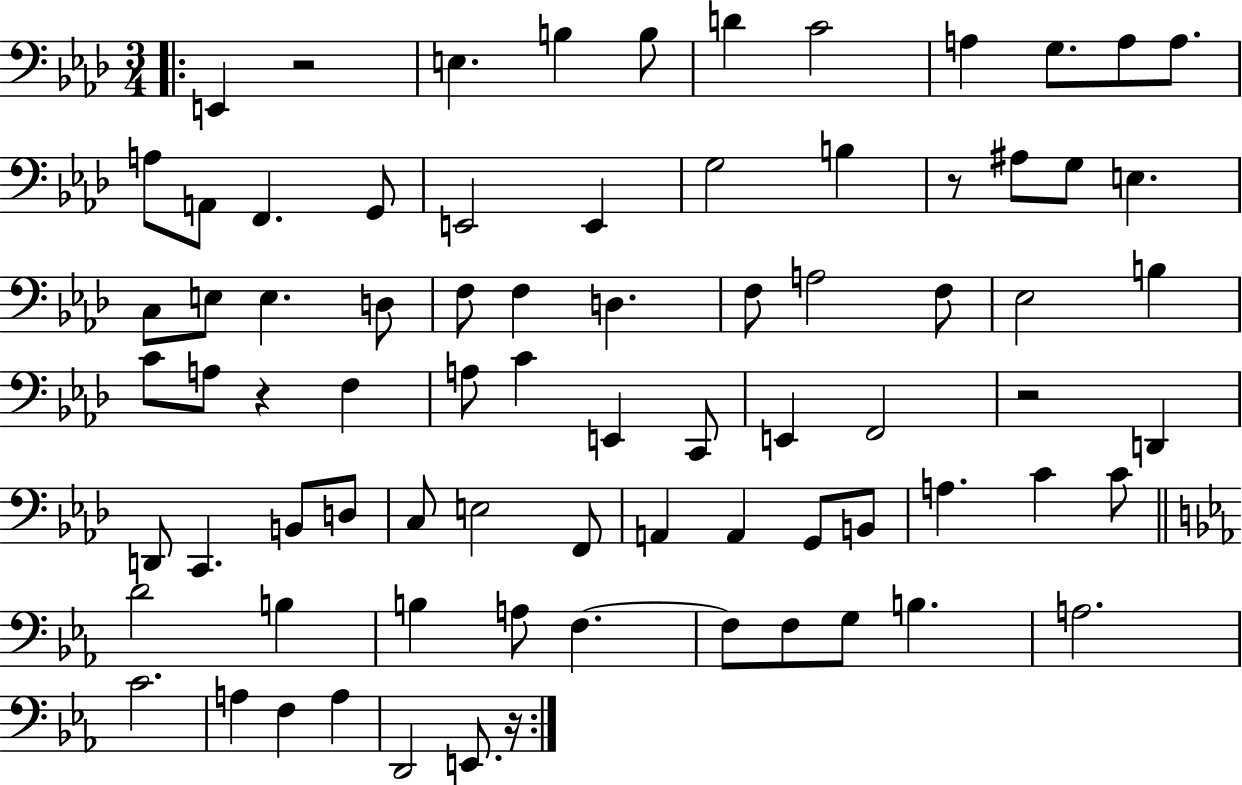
E2/q R/h E3/q. B3/q B3/e D4/q C4/h A3/q G3/e. A3/e A3/e. A3/e A2/e F2/q. G2/e E2/h E2/q G3/h B3/q R/e A#3/e G3/e E3/q. C3/e E3/e E3/q. D3/e F3/e F3/q D3/q. F3/e A3/h F3/e Eb3/h B3/q C4/e A3/e R/q F3/q A3/e C4/q E2/q C2/e E2/q F2/h R/h D2/q D2/e C2/q. B2/e D3/e C3/e E3/h F2/e A2/q A2/q G2/e B2/e A3/q. C4/q C4/e D4/h B3/q B3/q A3/e F3/q. F3/e F3/e G3/e B3/q. A3/h. C4/h. A3/q F3/q A3/q D2/h E2/e. R/s